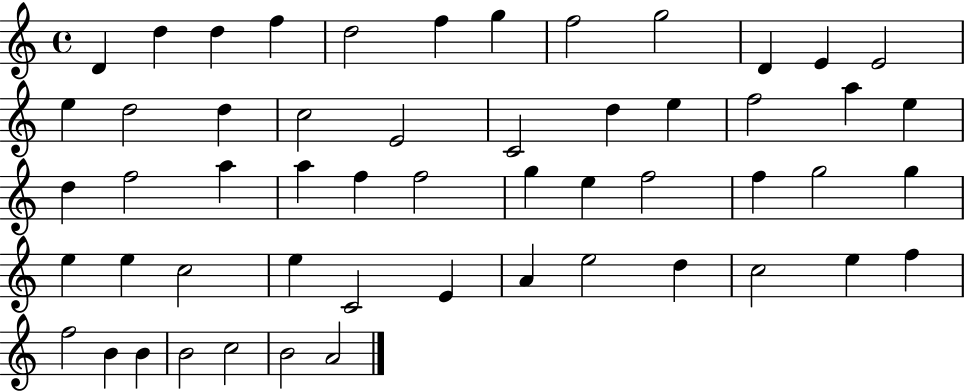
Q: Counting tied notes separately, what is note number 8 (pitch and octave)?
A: F5